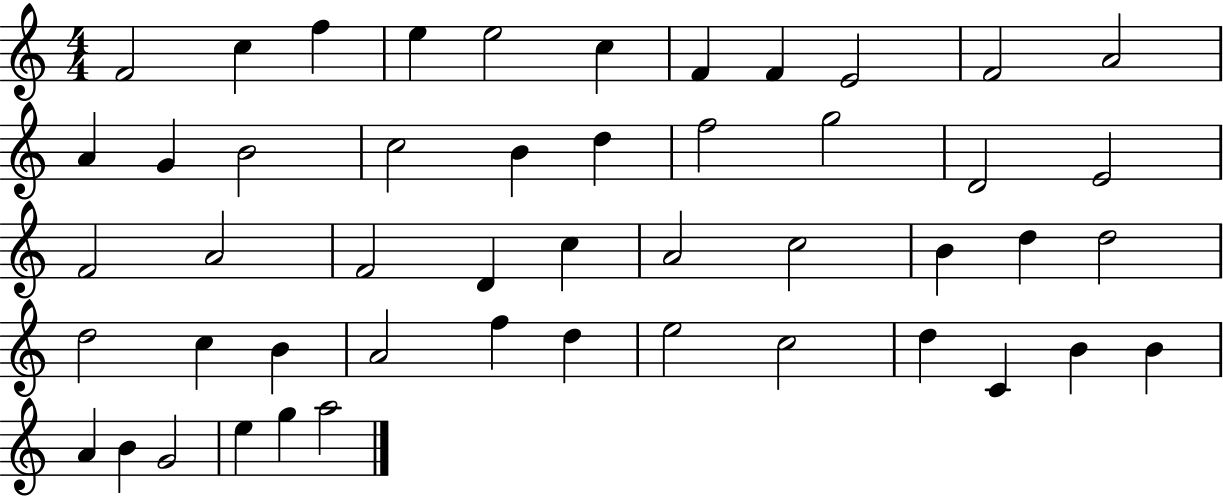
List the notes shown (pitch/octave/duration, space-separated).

F4/h C5/q F5/q E5/q E5/h C5/q F4/q F4/q E4/h F4/h A4/h A4/q G4/q B4/h C5/h B4/q D5/q F5/h G5/h D4/h E4/h F4/h A4/h F4/h D4/q C5/q A4/h C5/h B4/q D5/q D5/h D5/h C5/q B4/q A4/h F5/q D5/q E5/h C5/h D5/q C4/q B4/q B4/q A4/q B4/q G4/h E5/q G5/q A5/h